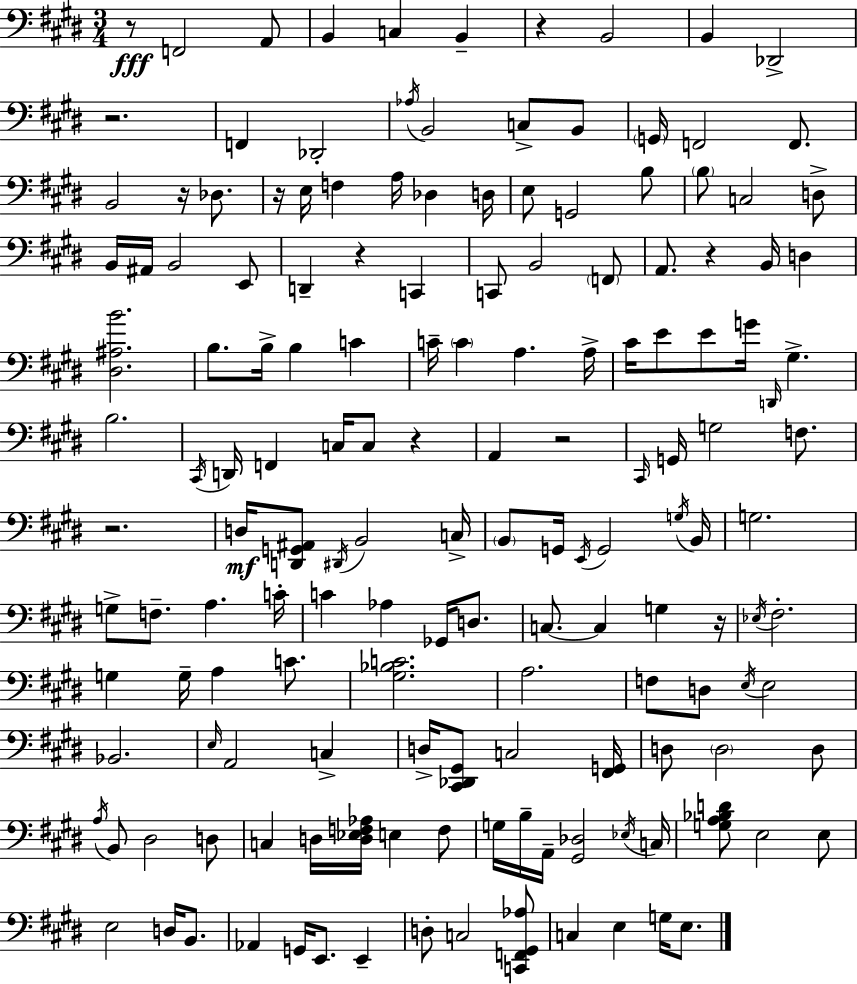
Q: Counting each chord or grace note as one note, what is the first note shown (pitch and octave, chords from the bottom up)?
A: F2